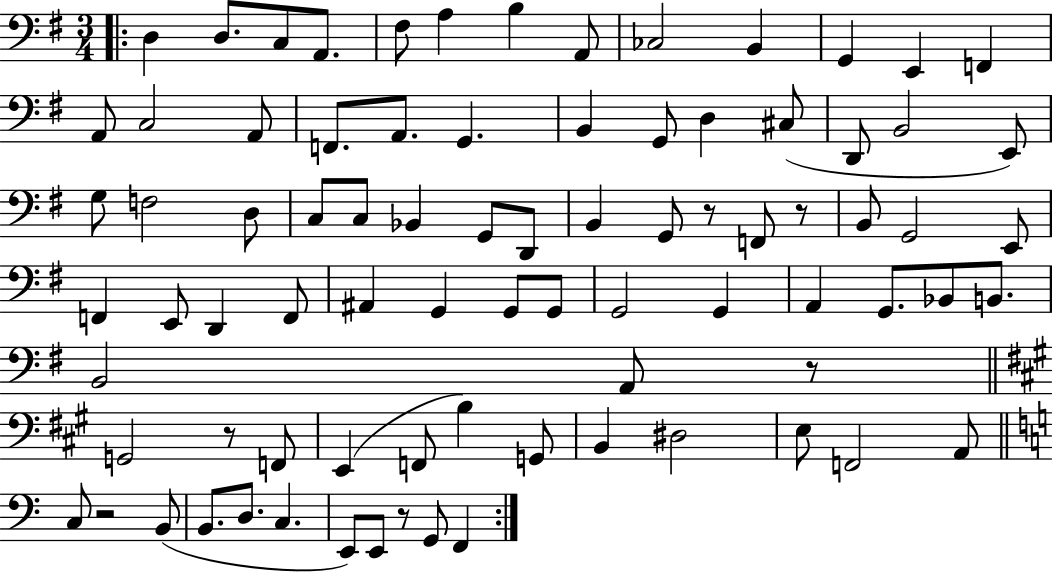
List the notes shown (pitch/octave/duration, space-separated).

D3/q D3/e. C3/e A2/e. F#3/e A3/q B3/q A2/e Cb3/h B2/q G2/q E2/q F2/q A2/e C3/h A2/e F2/e. A2/e. G2/q. B2/q G2/e D3/q C#3/e D2/e B2/h E2/e G3/e F3/h D3/e C3/e C3/e Bb2/q G2/e D2/e B2/q G2/e R/e F2/e R/e B2/e G2/h E2/e F2/q E2/e D2/q F2/e A#2/q G2/q G2/e G2/e G2/h G2/q A2/q G2/e. Bb2/e B2/e. B2/h A2/e R/e G2/h R/e F2/e E2/q F2/e B3/q G2/e B2/q D#3/h E3/e F2/h A2/e C3/e R/h B2/e B2/e. D3/e. C3/q. E2/e E2/e R/e G2/e F2/q